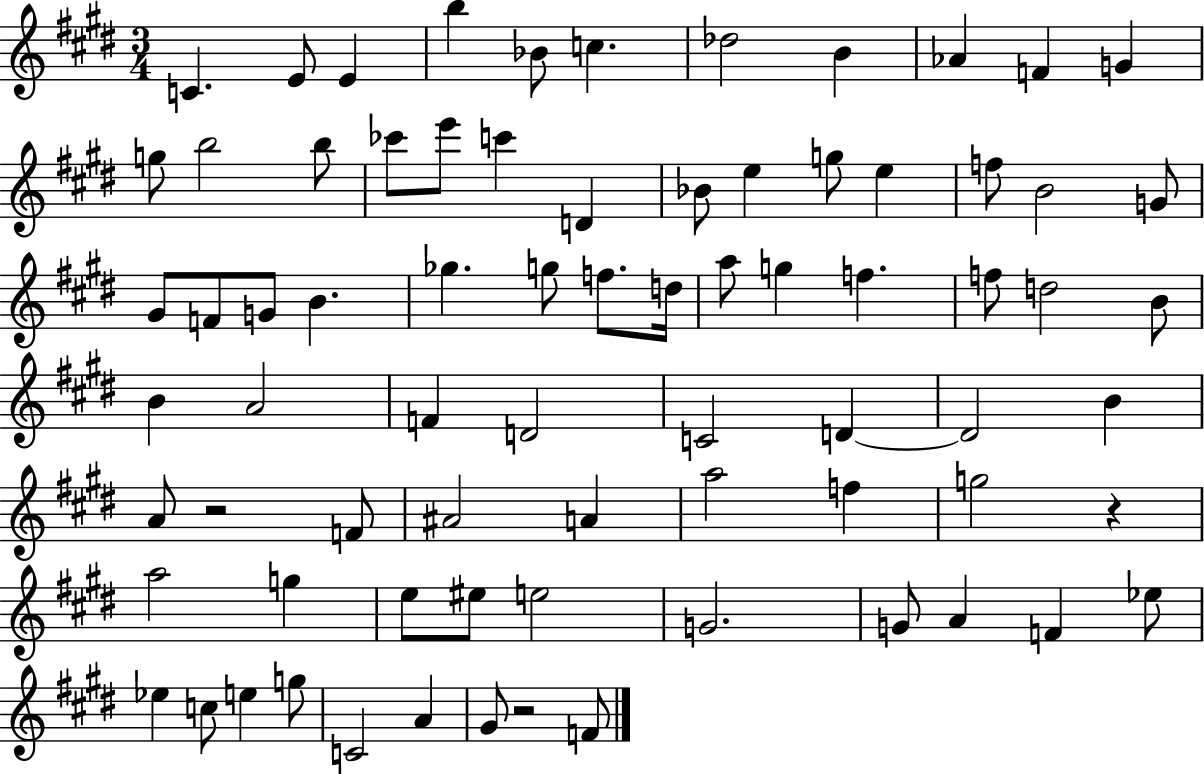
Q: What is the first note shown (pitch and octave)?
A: C4